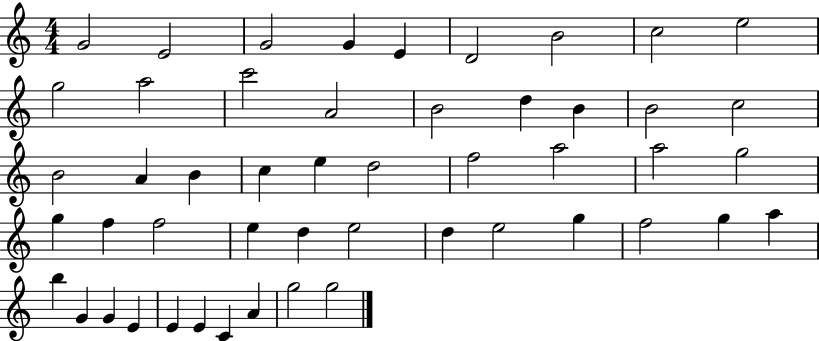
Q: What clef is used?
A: treble